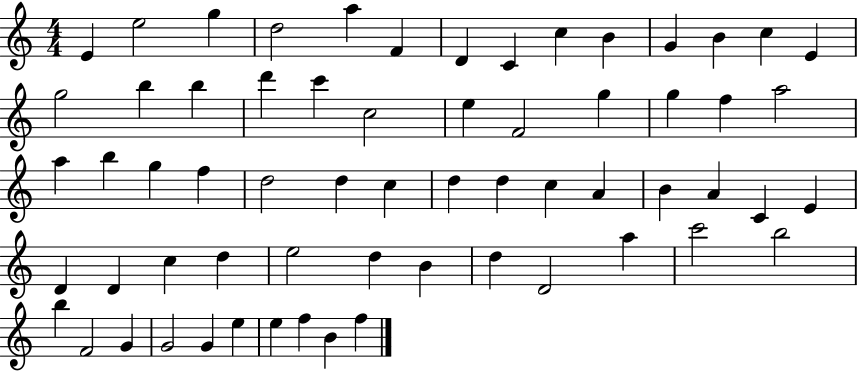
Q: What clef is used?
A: treble